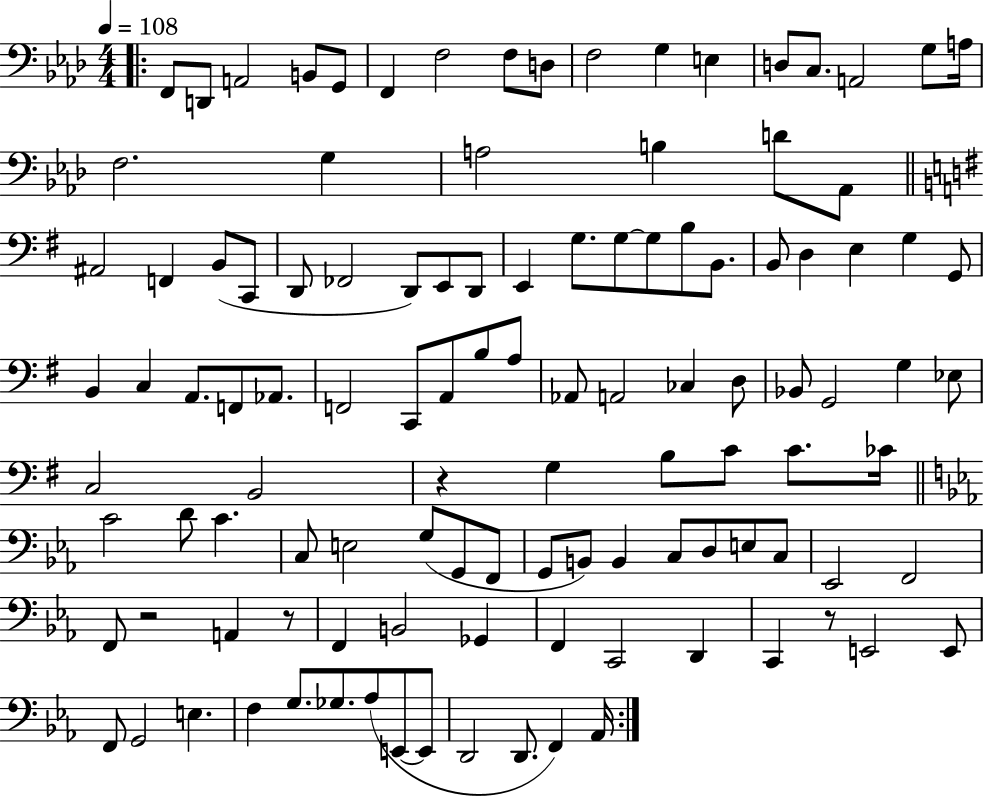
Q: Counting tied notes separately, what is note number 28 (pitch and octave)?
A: D2